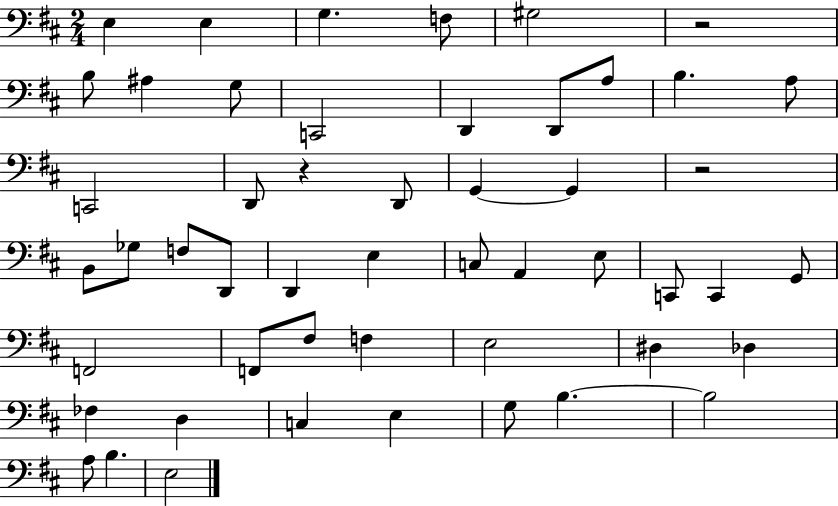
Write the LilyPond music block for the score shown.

{
  \clef bass
  \numericTimeSignature
  \time 2/4
  \key d \major
  e4 e4 | g4. f8 | gis2 | r2 | \break b8 ais4 g8 | c,2 | d,4 d,8 a8 | b4. a8 | \break c,2 | d,8 r4 d,8 | g,4~ g,4 | r2 | \break b,8 ges8 f8 d,8 | d,4 e4 | c8 a,4 e8 | c,8 c,4 g,8 | \break f,2 | f,8 fis8 f4 | e2 | dis4 des4 | \break fes4 d4 | c4 e4 | g8 b4.~ | b2 | \break a8 b4. | e2 | \bar "|."
}